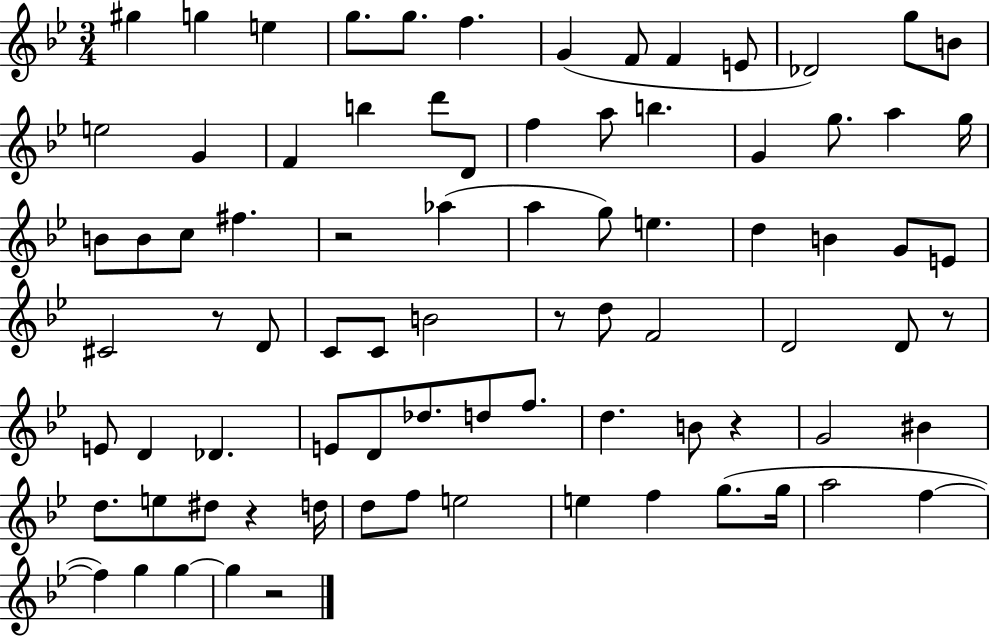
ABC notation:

X:1
T:
M:3/4
L:1/8
K:Bb
^g2 =g2 =e2 | g3/2 g3/2 f3 | (G2 F F2 =E | _D4) g =B |
=e4 G2 | F2 =b2 d' D | f2 a =b3 | G2 g3/2 a2 g/2 |
=B =B c ^f3 | z4 (_a2 | a2 g) =e3 | d2 =B2 G =E |
^C4 z D | C C =B4 | z d F4 | D4 D z |
=E D2 _D3 | =E D _d3/2 =d f3/2 | d3 =B z2 | G4 ^B2 |
d3/2 =e ^d z2 =d/2 | d f =e4 | =e2 f2 (g3/2 g/2 | a4 f2- |
f2) g2 g2- | g2 z4 |]